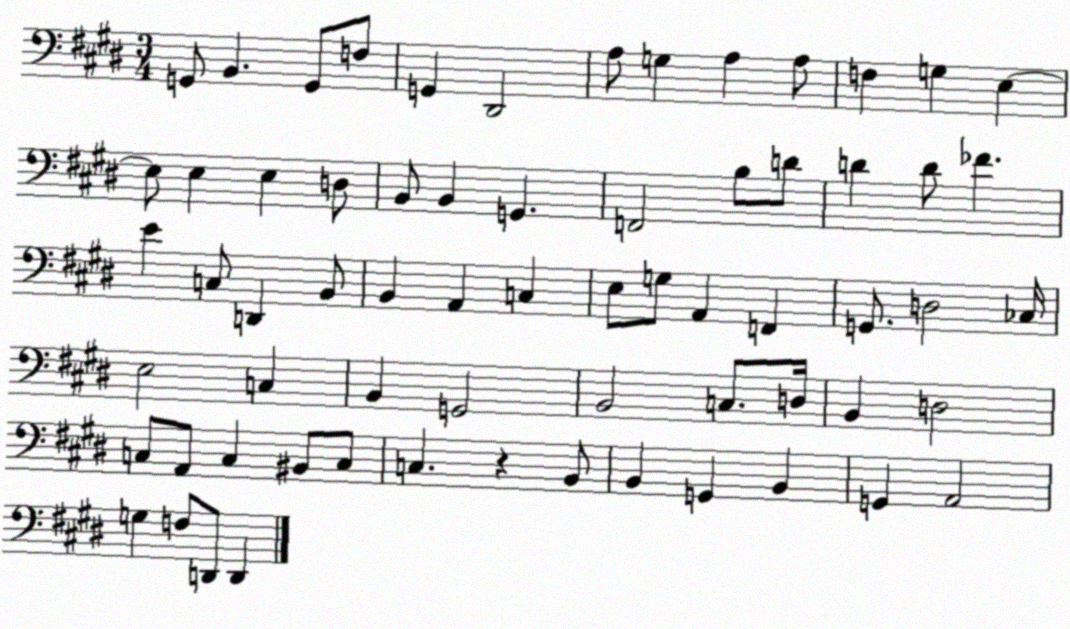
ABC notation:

X:1
T:
M:3/4
L:1/8
K:E clef=bass
=G,, B,,3 =G,, =F, | =G,,2 D,,4 | A, =G,2 A,2 A, | =F,2 =G,2 E,2- |
E, E,2 E,2 =D, | B,, B,,2 =G,,3 | =F,,4 B, =D | =D2 =D _F3 |
E2 =C, =D,,2 B,, | B,,2 A,,2 =C,2 | E, =G, A,,2 =F,,2 | =G,,3/2 =D,4 _C,/2 |
E,4 =C,2 | B,,2 =G,,4 | B,,4 =C,3/2 =D,/2 | B,,2 =D,4 |
=C, A,, =C,2 ^B,, =C, | =C,3 z2 B,, | B,,2 =G,,2 B,,2 | =G,,2 A,,4 |
=G,2 =F, =D,, =D,,2 |]